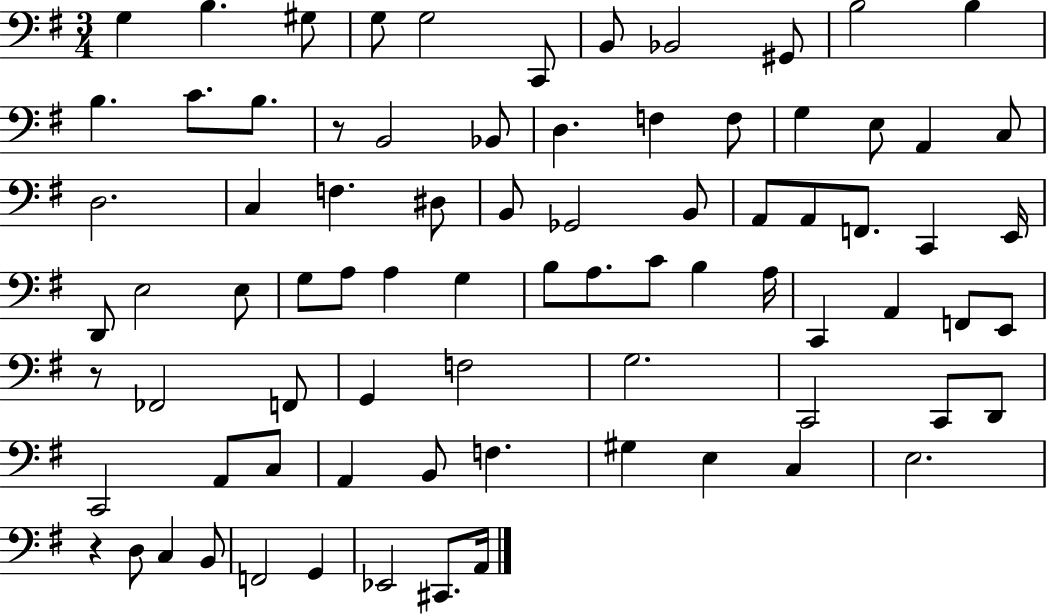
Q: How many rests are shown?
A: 3